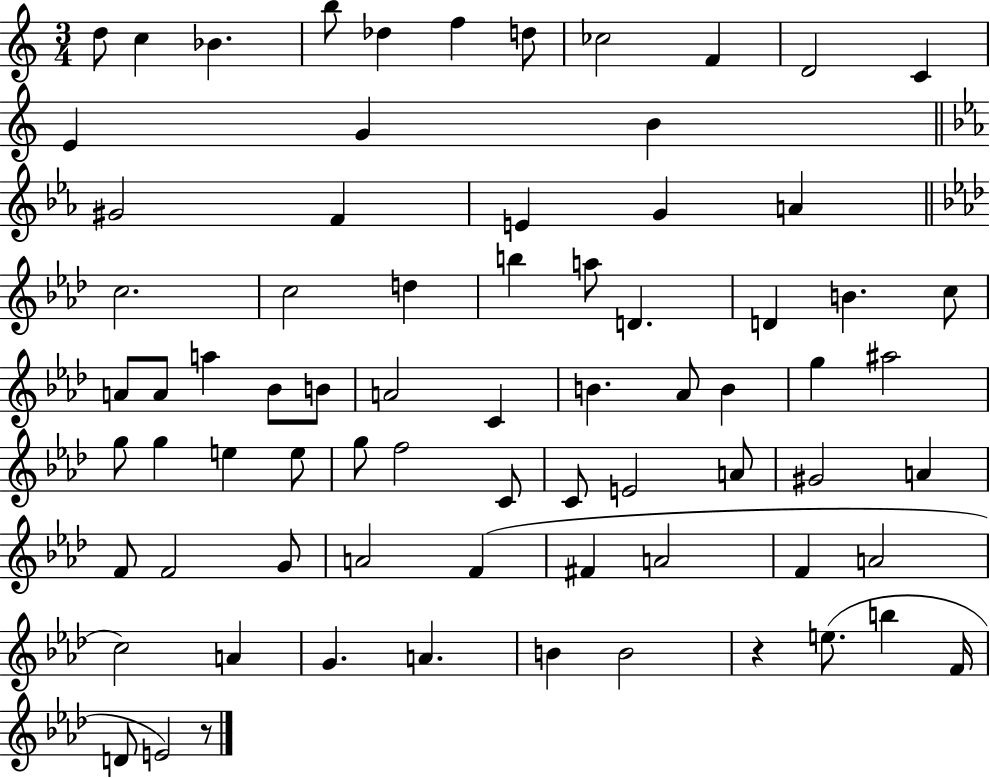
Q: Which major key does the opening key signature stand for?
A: C major